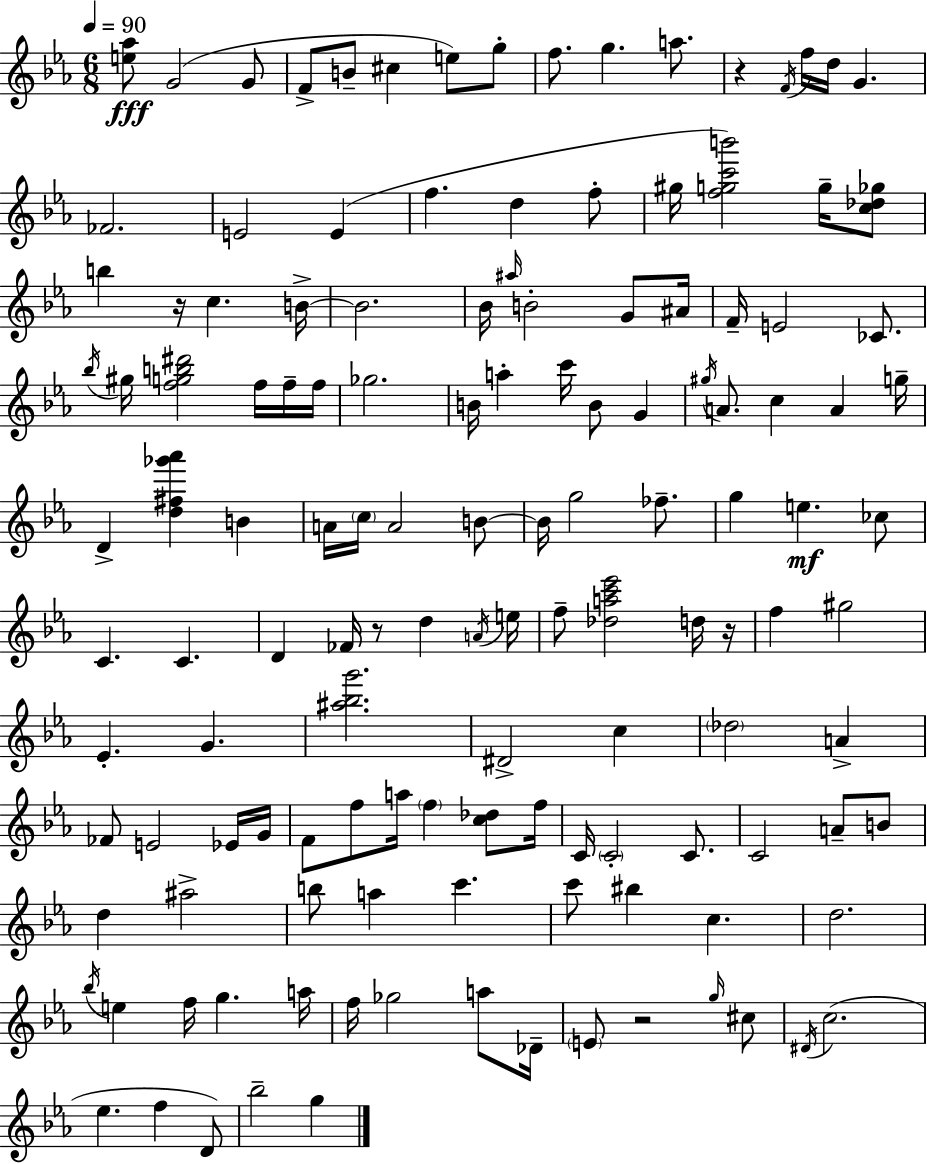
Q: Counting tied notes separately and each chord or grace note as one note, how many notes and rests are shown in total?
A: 135